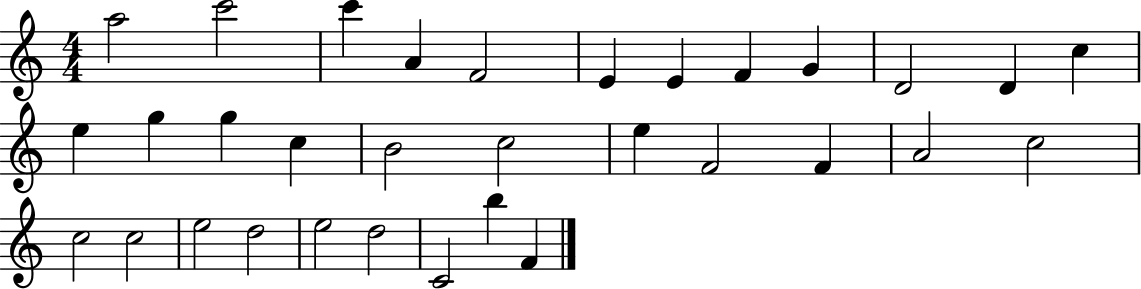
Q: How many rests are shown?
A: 0